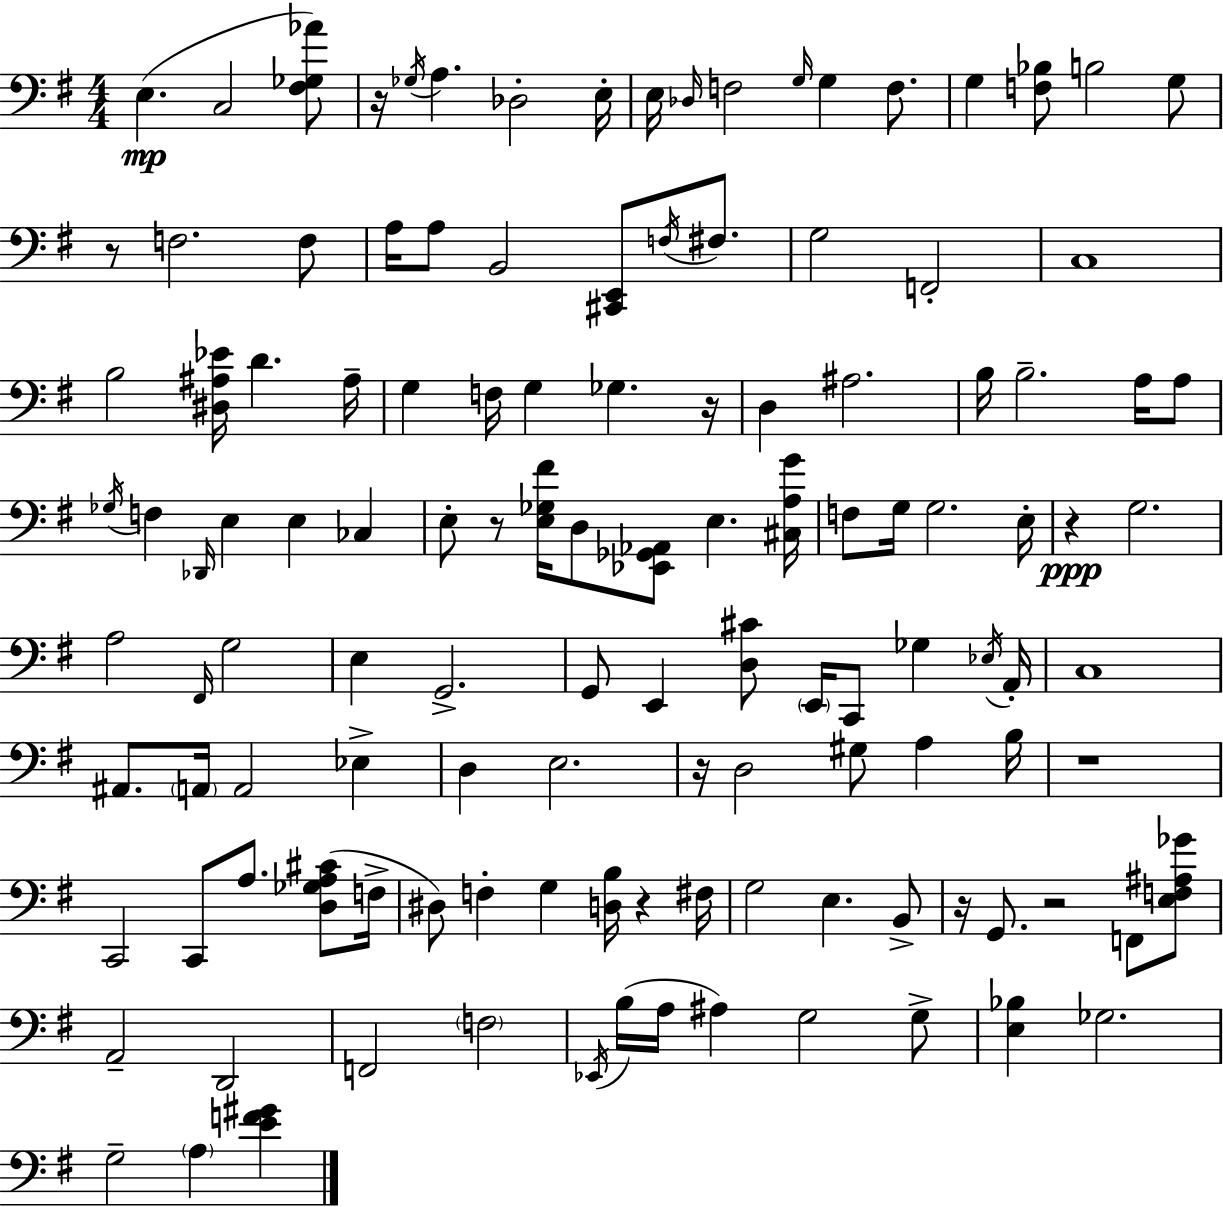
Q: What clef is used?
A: bass